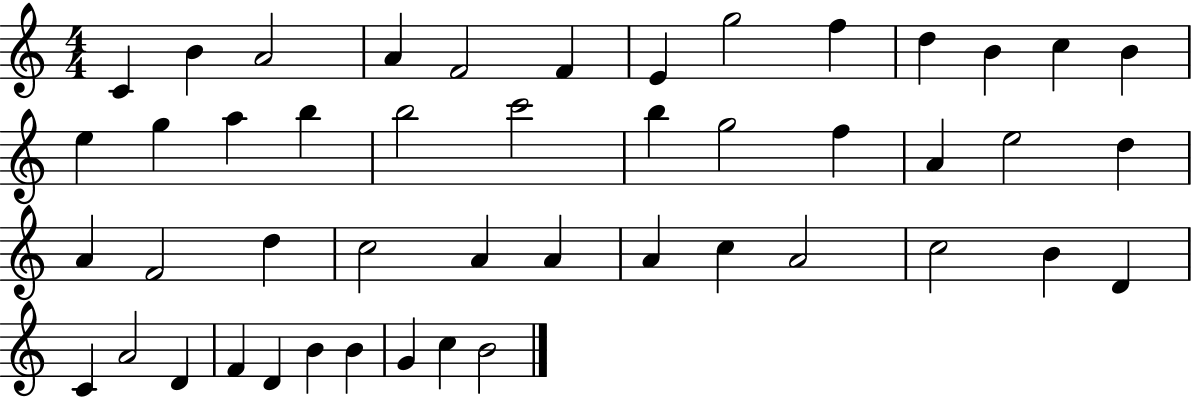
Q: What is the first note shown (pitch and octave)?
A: C4